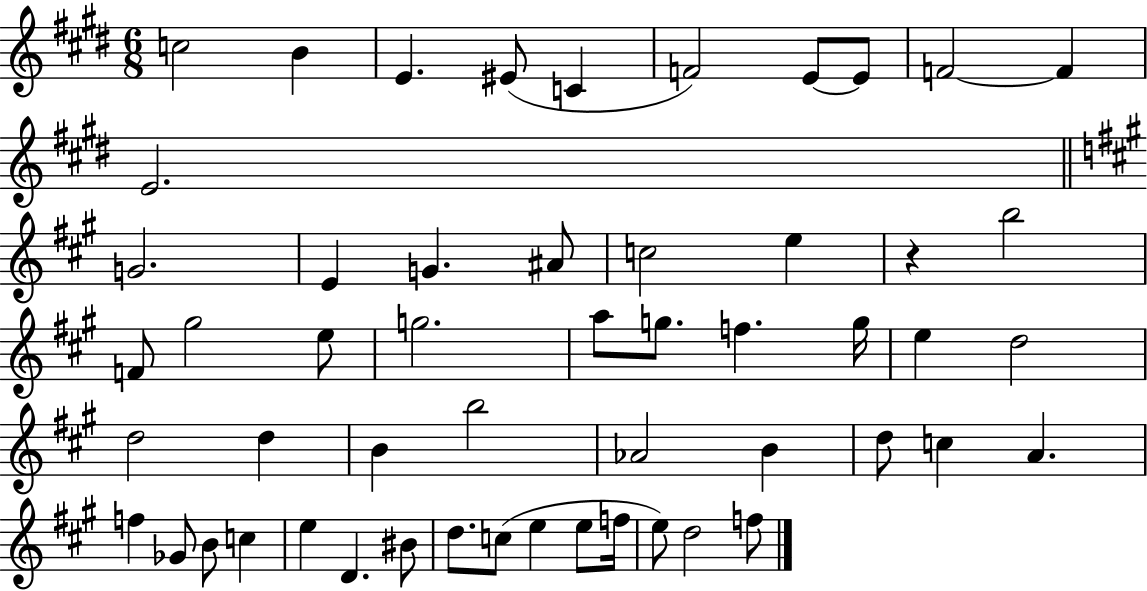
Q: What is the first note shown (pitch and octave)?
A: C5